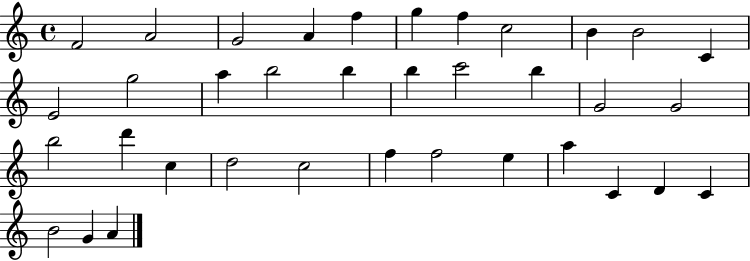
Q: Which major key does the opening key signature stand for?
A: C major